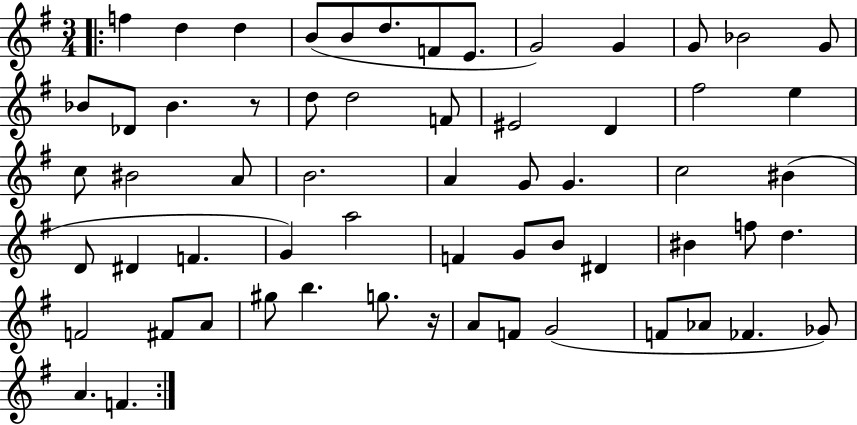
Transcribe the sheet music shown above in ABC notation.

X:1
T:
M:3/4
L:1/8
K:G
|: =f2 d2 d2 | (B B d3/2 =F E3/2 | G4) G2 | G _B4 G |
_B _D _B3 z | d d4 =F | ^E4 D2 | f4 e2 |
c ^B4 A | B6 | A2 G G3 | c4 (^B2 |
D ^D2 =F3 | G2) a4 | =F2 G B ^D2 | ^B2 =f d3 |
=F4 ^F A | ^g b3 =g3/2 z/2 | A =F (G4 | =F _A _F3 _G) |
A3 =F3 :|